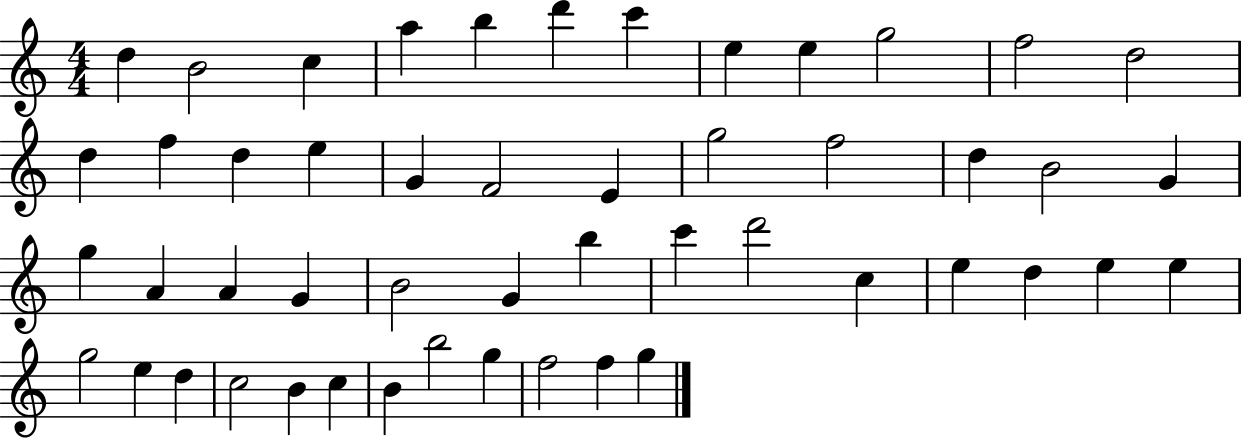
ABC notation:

X:1
T:
M:4/4
L:1/8
K:C
d2 B4 c2 | a2 b2 d'2 c'2 | e2 e2 g4 | f4 d4 |
d2 f2 d2 e2 | G2 F4 E2 | g4 f4 | d2 B4 G2 |
g2 A2 A2 G2 | B4 G2 b2 | c'2 d'4 c2 | e2 d2 e2 e2 |
g4 e2 d2 | c4 B2 c2 | B2 b4 g2 | f4 f2 g2 |]